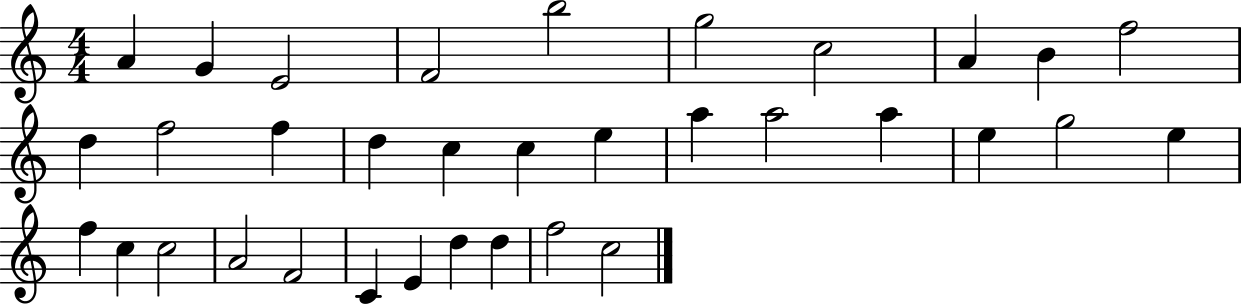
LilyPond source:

{
  \clef treble
  \numericTimeSignature
  \time 4/4
  \key c \major
  a'4 g'4 e'2 | f'2 b''2 | g''2 c''2 | a'4 b'4 f''2 | \break d''4 f''2 f''4 | d''4 c''4 c''4 e''4 | a''4 a''2 a''4 | e''4 g''2 e''4 | \break f''4 c''4 c''2 | a'2 f'2 | c'4 e'4 d''4 d''4 | f''2 c''2 | \break \bar "|."
}